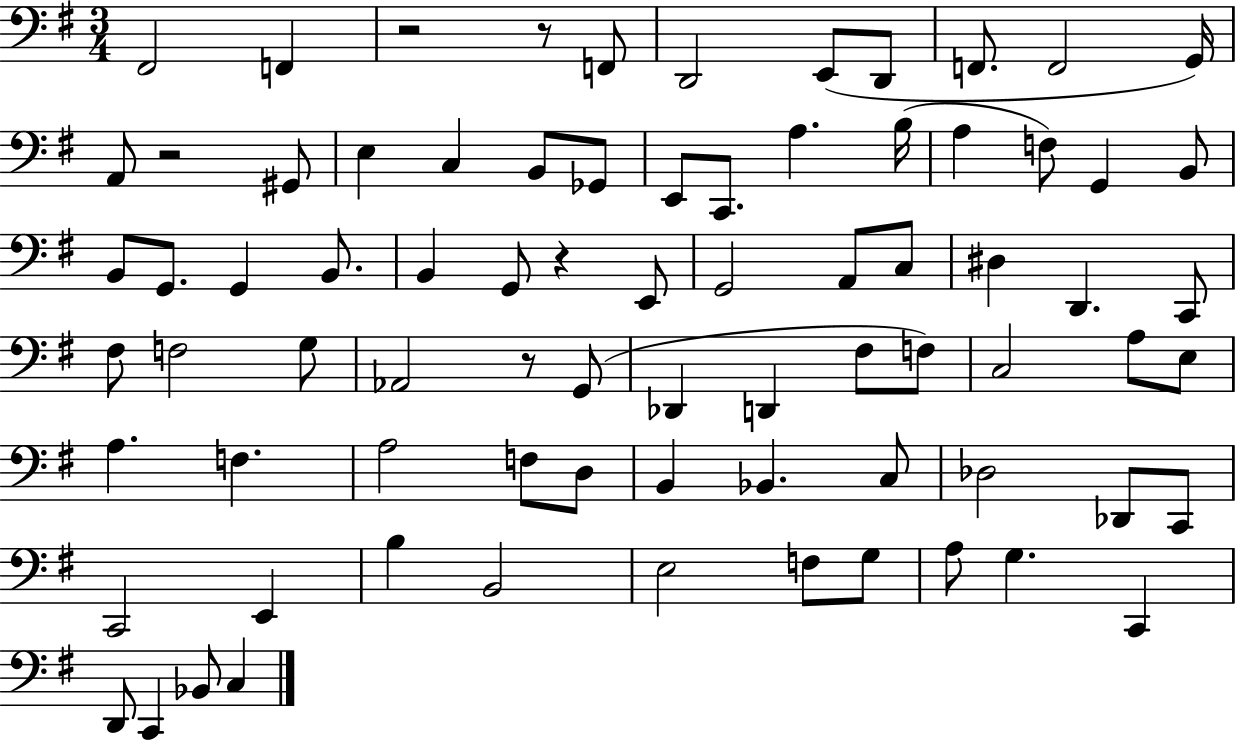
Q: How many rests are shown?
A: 5